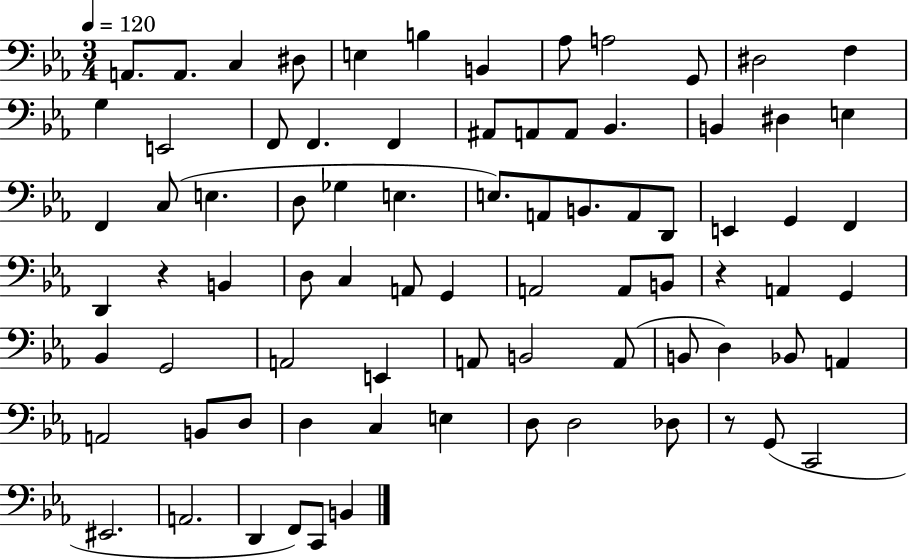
{
  \clef bass
  \numericTimeSignature
  \time 3/4
  \key ees \major
  \tempo 4 = 120
  a,8. a,8. c4 dis8 | e4 b4 b,4 | aes8 a2 g,8 | dis2 f4 | \break g4 e,2 | f,8 f,4. f,4 | ais,8 a,8 a,8 bes,4. | b,4 dis4 e4 | \break f,4 c8( e4. | d8 ges4 e4. | e8.) a,8 b,8. a,8 d,8 | e,4 g,4 f,4 | \break d,4 r4 b,4 | d8 c4 a,8 g,4 | a,2 a,8 b,8 | r4 a,4 g,4 | \break bes,4 g,2 | a,2 e,4 | a,8 b,2 a,8( | b,8 d4) bes,8 a,4 | \break a,2 b,8 d8 | d4 c4 e4 | d8 d2 des8 | r8 g,8( c,2 | \break eis,2. | a,2. | d,4 f,8) c,8 b,4 | \bar "|."
}